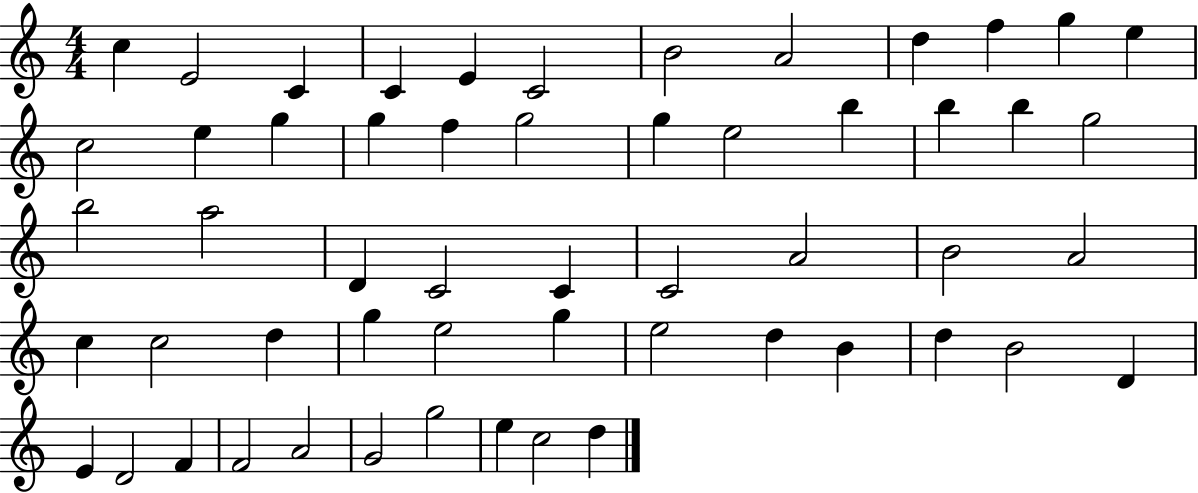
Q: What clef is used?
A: treble